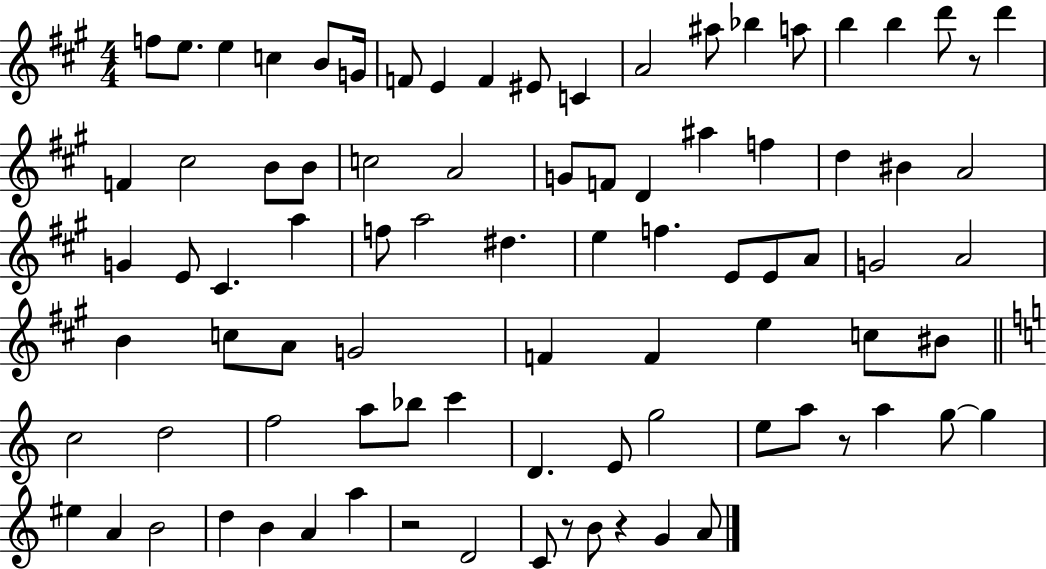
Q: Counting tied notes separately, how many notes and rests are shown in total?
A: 87